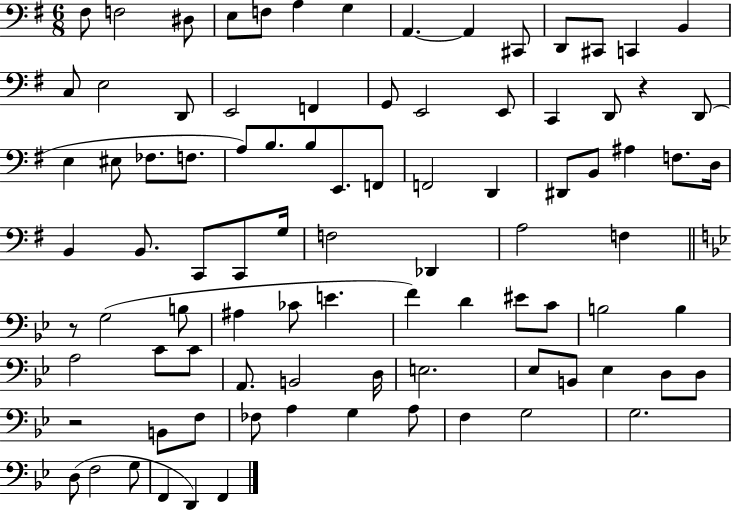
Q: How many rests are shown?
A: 3